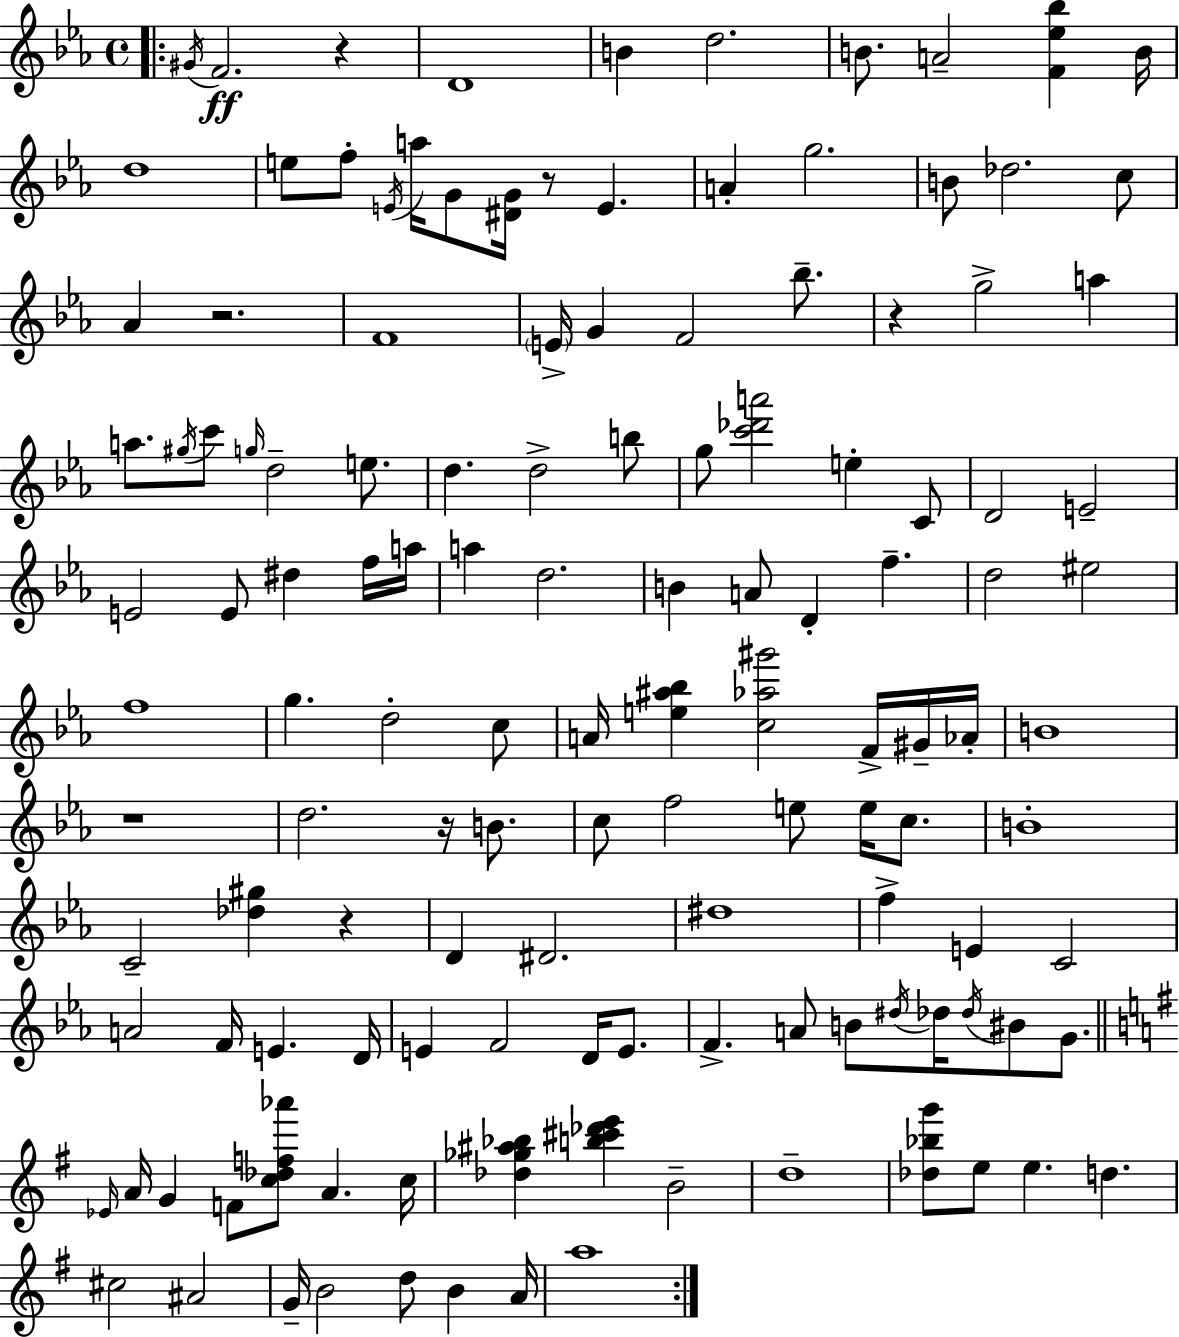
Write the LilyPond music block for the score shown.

{
  \clef treble
  \time 4/4
  \defaultTimeSignature
  \key ees \major
  \repeat volta 2 { \bar ".|:" \acciaccatura { gis'16 }\ff f'2. r4 | d'1 | b'4 d''2. | b'8. a'2-- <f' ees'' bes''>4 b'16 | \break d''1 | e''8 f''8-. \acciaccatura { e'16 } a''16 g'8 <dis' g'>16 r8 e'4. | a'4-. g''2. | b'8 des''2. c''8 | \break aes'4 r2. | f'1 | \parenthesize e'16-> g'4 f'2 bes''8.-- | r4 g''2-> a''4 | \break a''8. \acciaccatura { gis''16 } c'''8 \grace { g''16 } d''2-- e''8. | d''4. d''2-> b''8 | g''8 <c''' des''' a'''>2 e''4-. c'8 | d'2 e'2-- | \break e'2 e'8 dis''4 f''16 a''16 | a''4 d''2. | b'4 a'8 d'4-. f''4.-- | d''2 eis''2 | \break f''1 | g''4. d''2-. c''8 | a'16 <e'' ais'' bes''>4 <c'' aes'' gis'''>2 f'16-> gis'16-- aes'16-. | b'1 | \break r1 | d''2. r16 b'8. | c''8 f''2 e''8 e''16 c''8. | b'1-. | \break c'2-- <des'' gis''>4 r4 | d'4 dis'2. | dis''1 | f''4-> e'4 c'2 | \break a'2 f'16 e'4. d'16 | e'4 f'2 d'16 e'8. | f'4.-> a'8 b'8 \acciaccatura { dis''16 } des''16 \acciaccatura { des''16 } bis'8 g'8. | \bar "||" \break \key g \major \grace { ees'16 } a'16 g'4 f'8 <c'' des'' f'' aes'''>8 a'4. c''16 | <des'' ges'' ais'' bes''>4 <b'' cis''' des''' e'''>4 b'2-- | d''1-- | <des'' bes'' g'''>8 e''8 e''4. d''4. | \break cis''2 ais'2 | g'16-- b'2 d''8 b'4 a'16 | a''1 | }
}